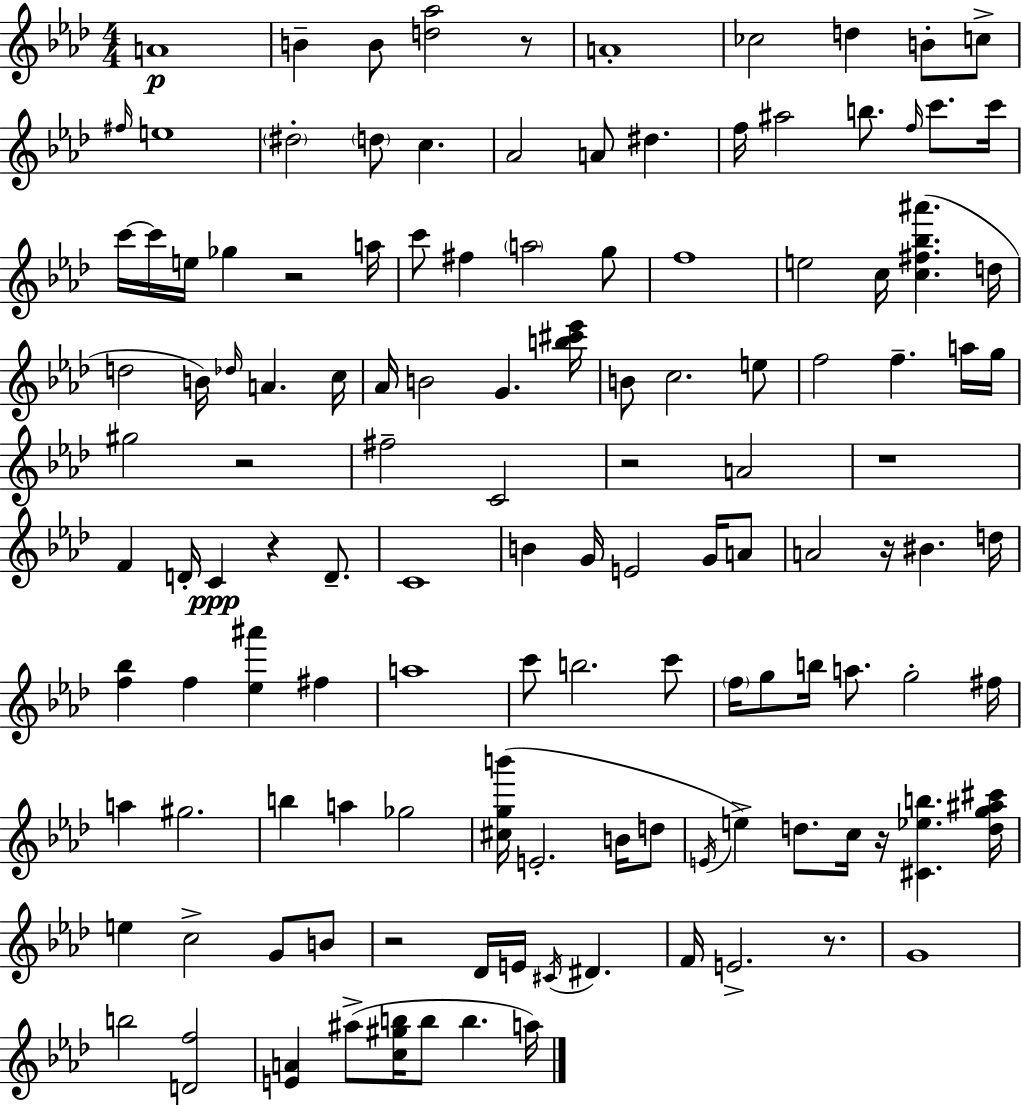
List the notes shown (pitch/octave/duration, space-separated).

A4/w B4/q B4/e [D5,Ab5]/h R/e A4/w Cb5/h D5/q B4/e C5/e {F#5/s} E5/w D#5/h D5/e C5/q. Ab4/h A4/e D#5/q. F5/s A#5/h B5/e. {F5/s} C6/e. C6/s C6/s C6/s E5/s Gb5/q R/h A5/s C6/e F#5/q A5/h G5/e F5/w E5/h C5/s [C5,F#5,Bb5,A#6]/q. D5/s D5/h B4/s {Db5/s} A4/q. C5/s Ab4/s B4/h G4/q. [B5,C#6,Eb6]/s B4/e C5/h. E5/e F5/h F5/q. A5/s G5/s G#5/h R/h F#5/h C4/h R/h A4/h R/w F4/q D4/s C4/q R/q D4/e. C4/w B4/q G4/s E4/h G4/s A4/e A4/h R/s B#4/q. D5/s [F5,Bb5]/q F5/q [Eb5,A#6]/q F#5/q A5/w C6/e B5/h. C6/e F5/s G5/e B5/s A5/e. G5/h F#5/s A5/q G#5/h. B5/q A5/q Gb5/h [C#5,G5,B6]/s E4/h. B4/s D5/e {E4/s} E5/q D5/e. C5/s R/s [C#4,Eb5,B5]/q. [D5,G5,A#5,C#6]/s E5/q C5/h G4/e B4/e R/h Db4/s E4/s {C#4/s} D#4/q. F4/s E4/h. R/e. G4/w B5/h [D4,F5]/h [E4,A4]/q A#5/e [C5,G#5,B5]/s B5/e B5/q. A5/s